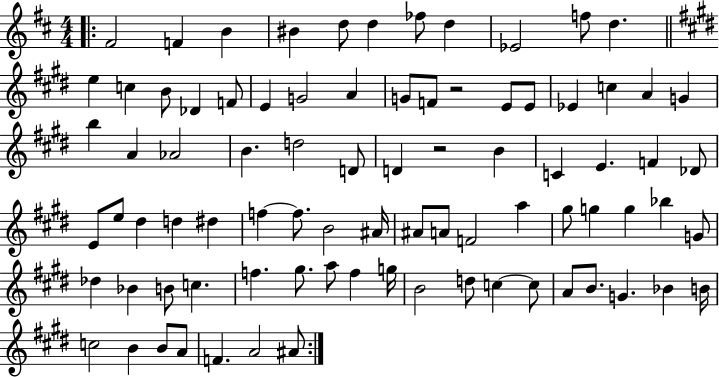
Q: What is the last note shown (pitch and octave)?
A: A#4